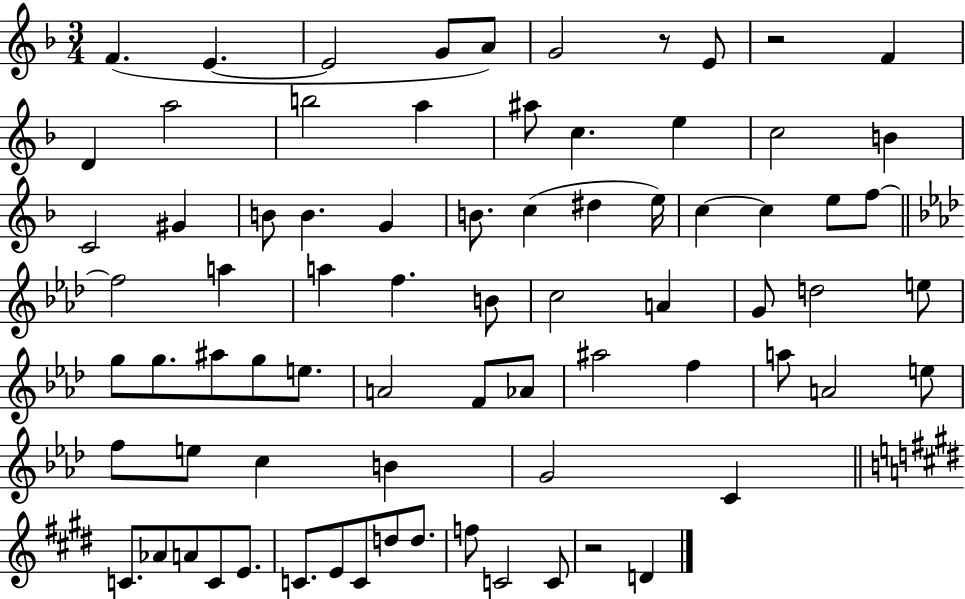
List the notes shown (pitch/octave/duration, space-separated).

F4/q. E4/q. E4/h G4/e A4/e G4/h R/e E4/e R/h F4/q D4/q A5/h B5/h A5/q A#5/e C5/q. E5/q C5/h B4/q C4/h G#4/q B4/e B4/q. G4/q B4/e. C5/q D#5/q E5/s C5/q C5/q E5/e F5/e F5/h A5/q A5/q F5/q. B4/e C5/h A4/q G4/e D5/h E5/e G5/e G5/e. A#5/e G5/e E5/e. A4/h F4/e Ab4/e A#5/h F5/q A5/e A4/h E5/e F5/e E5/e C5/q B4/q G4/h C4/q C4/e. Ab4/e A4/e C4/e E4/e. C4/e. E4/e C4/e D5/e D5/e. F5/e C4/h C4/e R/h D4/q